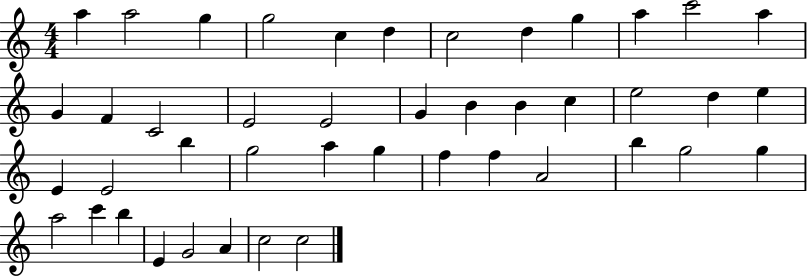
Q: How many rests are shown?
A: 0